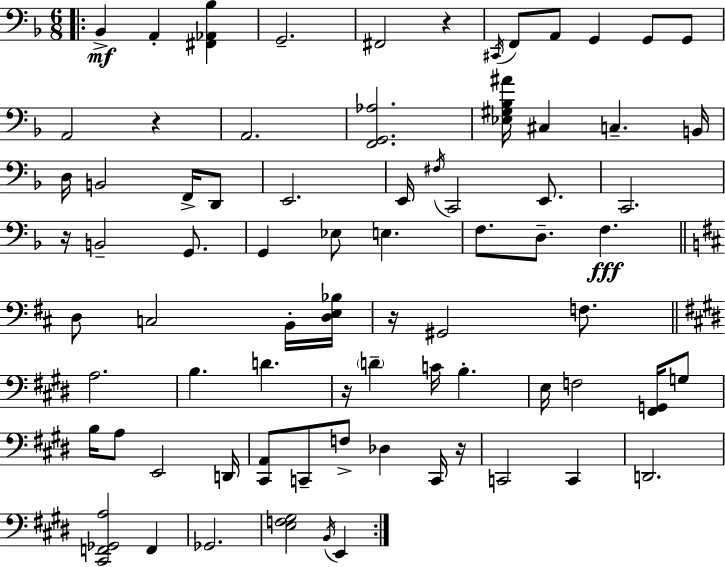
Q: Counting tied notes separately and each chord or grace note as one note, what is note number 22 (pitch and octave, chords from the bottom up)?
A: D2